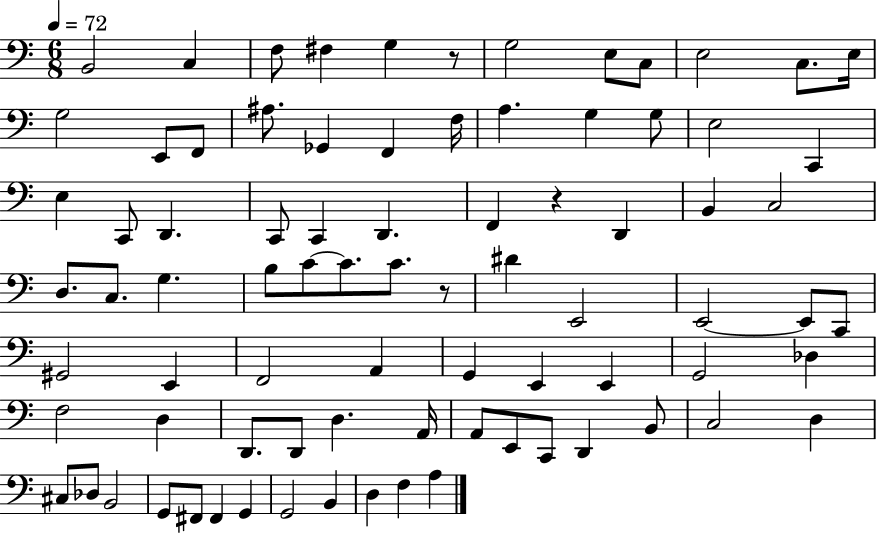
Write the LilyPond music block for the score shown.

{
  \clef bass
  \numericTimeSignature
  \time 6/8
  \key c \major
  \tempo 4 = 72
  b,2 c4 | f8 fis4 g4 r8 | g2 e8 c8 | e2 c8. e16 | \break g2 e,8 f,8 | ais8. ges,4 f,4 f16 | a4. g4 g8 | e2 c,4 | \break e4 c,8 d,4. | c,8 c,4 d,4. | f,4 r4 d,4 | b,4 c2 | \break d8. c8. g4. | b8 c'8~ c'8. c'8. r8 | dis'4 e,2 | e,2~ e,8 c,8 | \break gis,2 e,4 | f,2 a,4 | g,4 e,4 e,4 | g,2 des4 | \break f2 d4 | d,8. d,8 d4. a,16 | a,8 e,8 c,8 d,4 b,8 | c2 d4 | \break cis8 des8 b,2 | g,8 fis,8 fis,4 g,4 | g,2 b,4 | d4 f4 a4 | \break \bar "|."
}